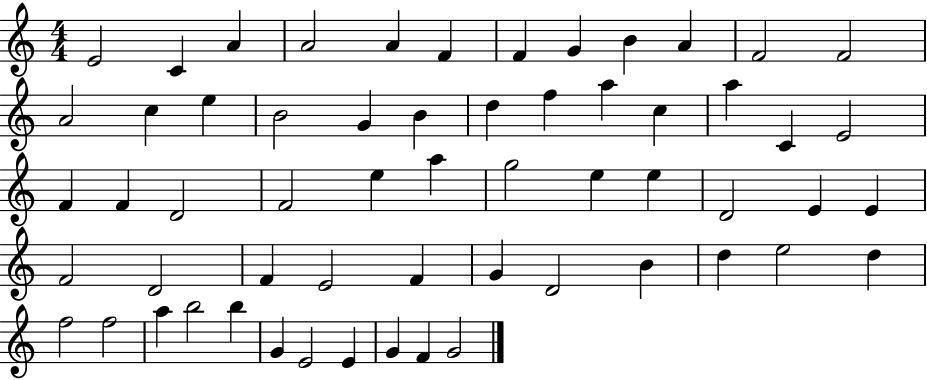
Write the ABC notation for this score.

X:1
T:
M:4/4
L:1/8
K:C
E4 C2 A2 | A4 A2 F2 | F2 G2 B2 A2 | F4 F4 |
A4 c2 e2 | B4 G2 B2 | d2 f2 a2 c2 | a2 C2 E4 |
F2 F2 D4 | F4 e2 a2 | g4 e2 e2 | D4 E2 E2 |
F4 D4 | F2 E4 F2 | G2 D4 B2 | d2 e4 d2 |
f4 f4 | a2 b4 b2 | G2 E4 E2 | G2 F2 G4 |]